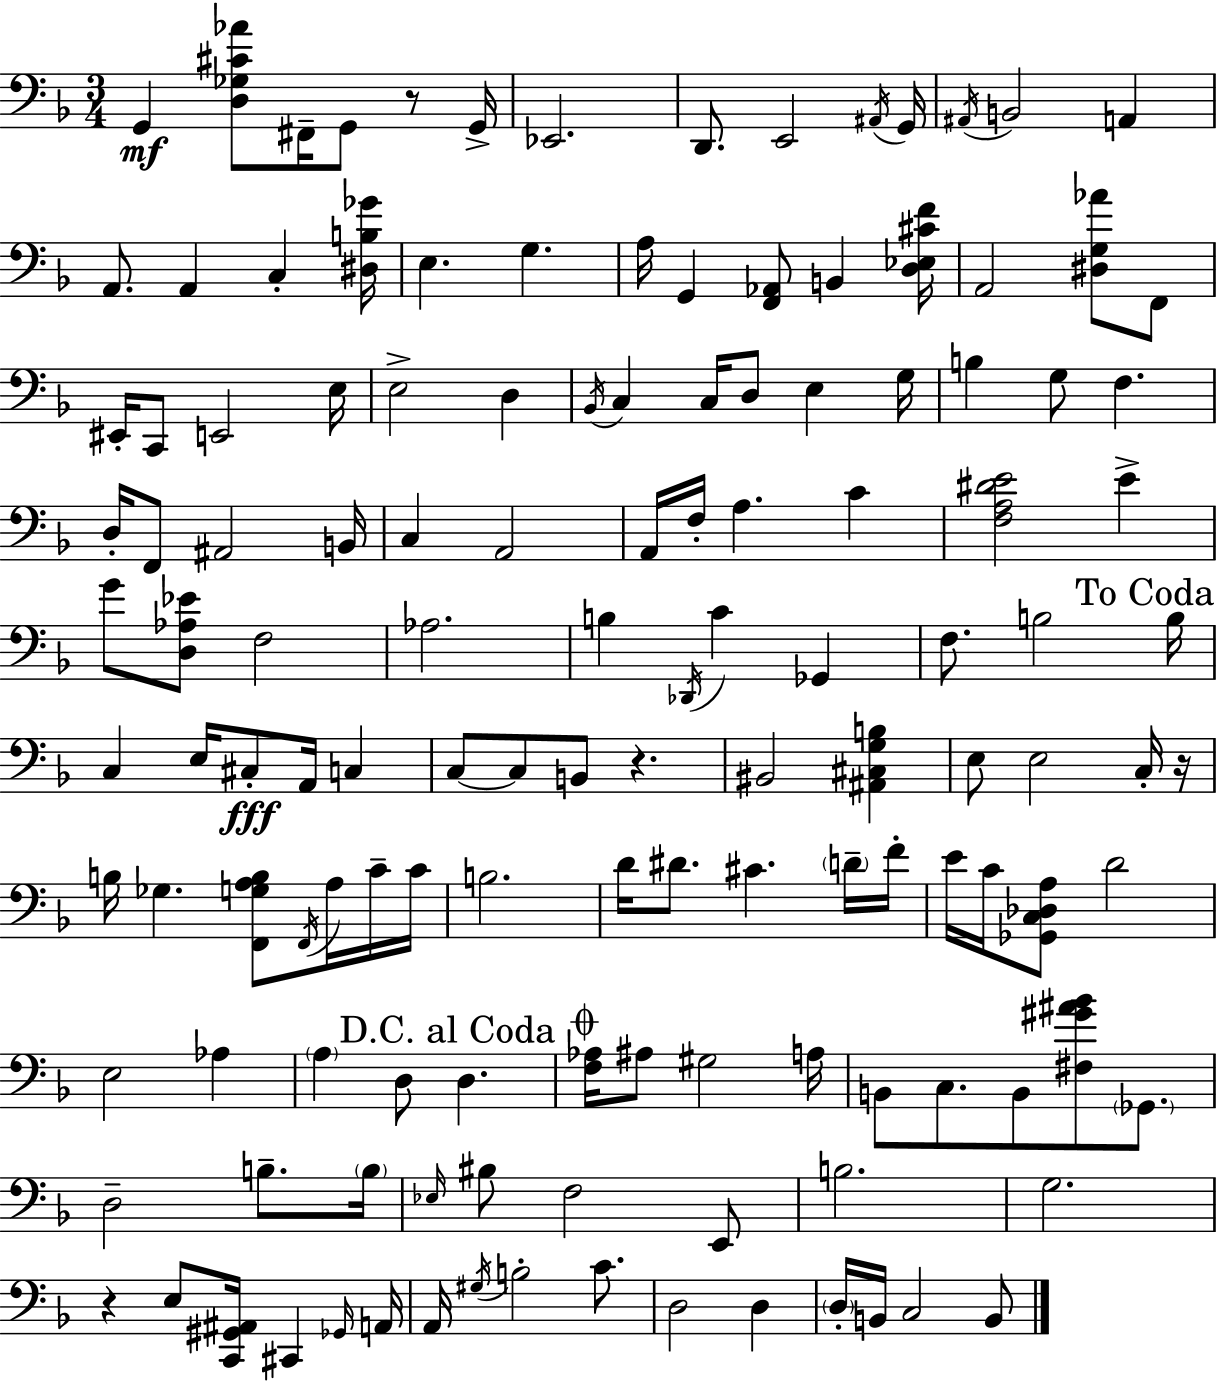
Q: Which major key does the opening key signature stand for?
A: F major